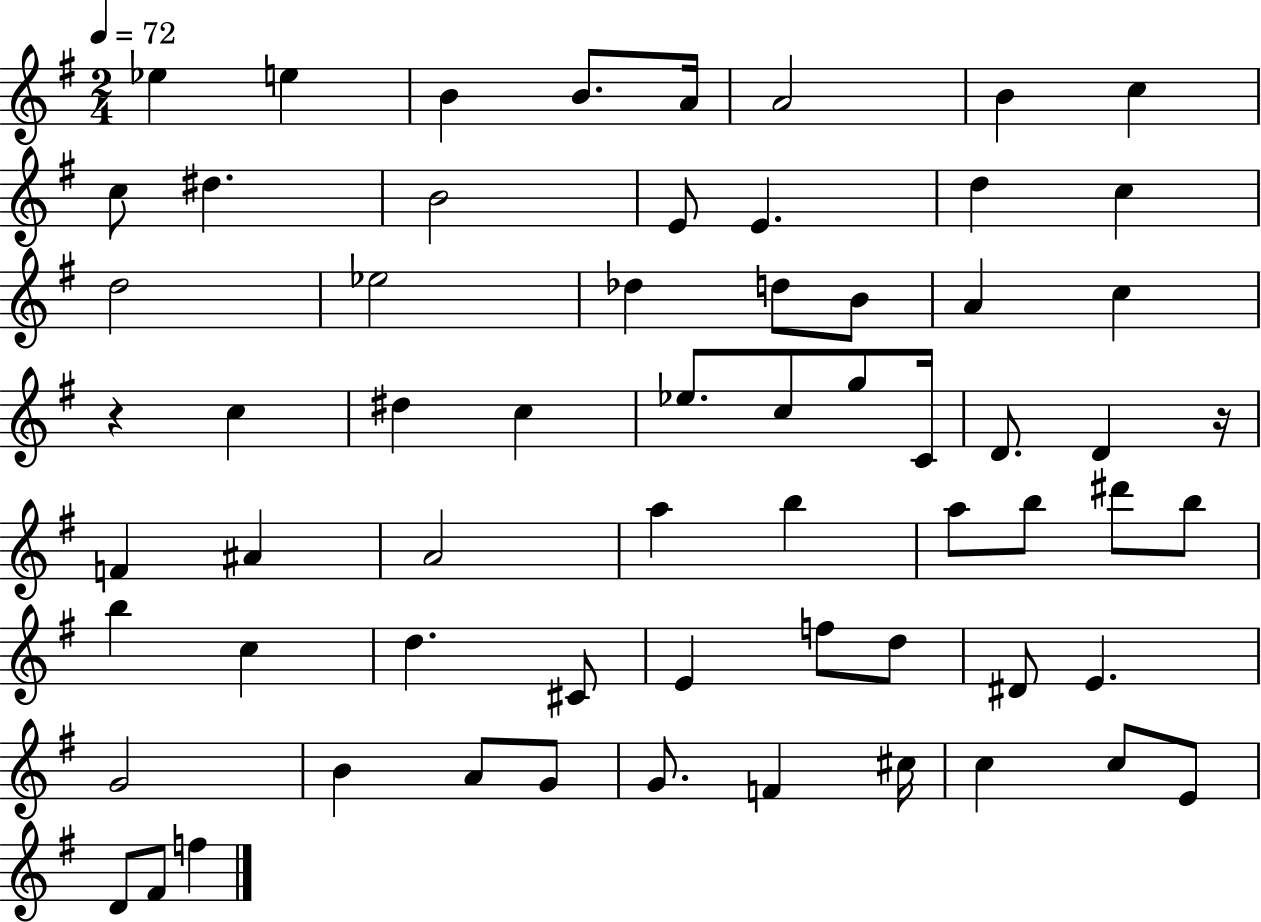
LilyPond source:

{
  \clef treble
  \numericTimeSignature
  \time 2/4
  \key g \major
  \tempo 4 = 72
  ees''4 e''4 | b'4 b'8. a'16 | a'2 | b'4 c''4 | \break c''8 dis''4. | b'2 | e'8 e'4. | d''4 c''4 | \break d''2 | ees''2 | des''4 d''8 b'8 | a'4 c''4 | \break r4 c''4 | dis''4 c''4 | ees''8. c''8 g''8 c'16 | d'8. d'4 r16 | \break f'4 ais'4 | a'2 | a''4 b''4 | a''8 b''8 dis'''8 b''8 | \break b''4 c''4 | d''4. cis'8 | e'4 f''8 d''8 | dis'8 e'4. | \break g'2 | b'4 a'8 g'8 | g'8. f'4 cis''16 | c''4 c''8 e'8 | \break d'8 fis'8 f''4 | \bar "|."
}